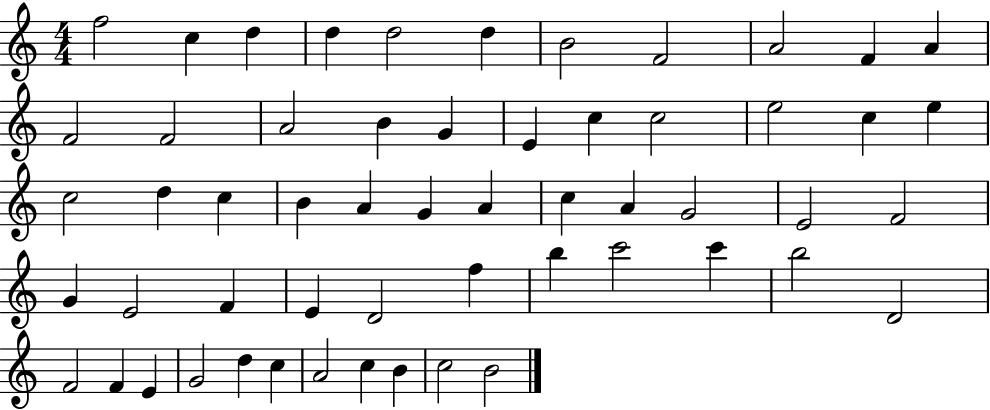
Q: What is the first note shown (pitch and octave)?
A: F5